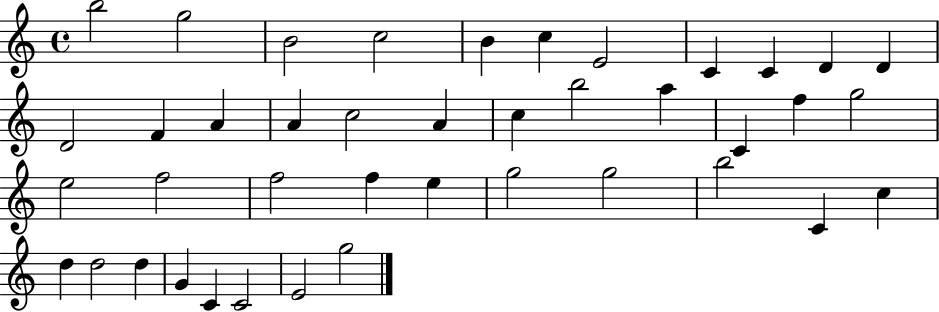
X:1
T:
M:C
L:1/8
K:C
b4 g4 | B4 c4 | B2 c2 E4 | C2 C2 D2 D2 |
D4 F2 A2 | A2 c4 A2 | c2 b4 a2 | C2 f2 g4 |
e4 f4 | f4 f2 e2 | g4 g4 | b4 C2 c2 |
d2 d4 d2 | G2 C2 C4 | E4 g4 |]